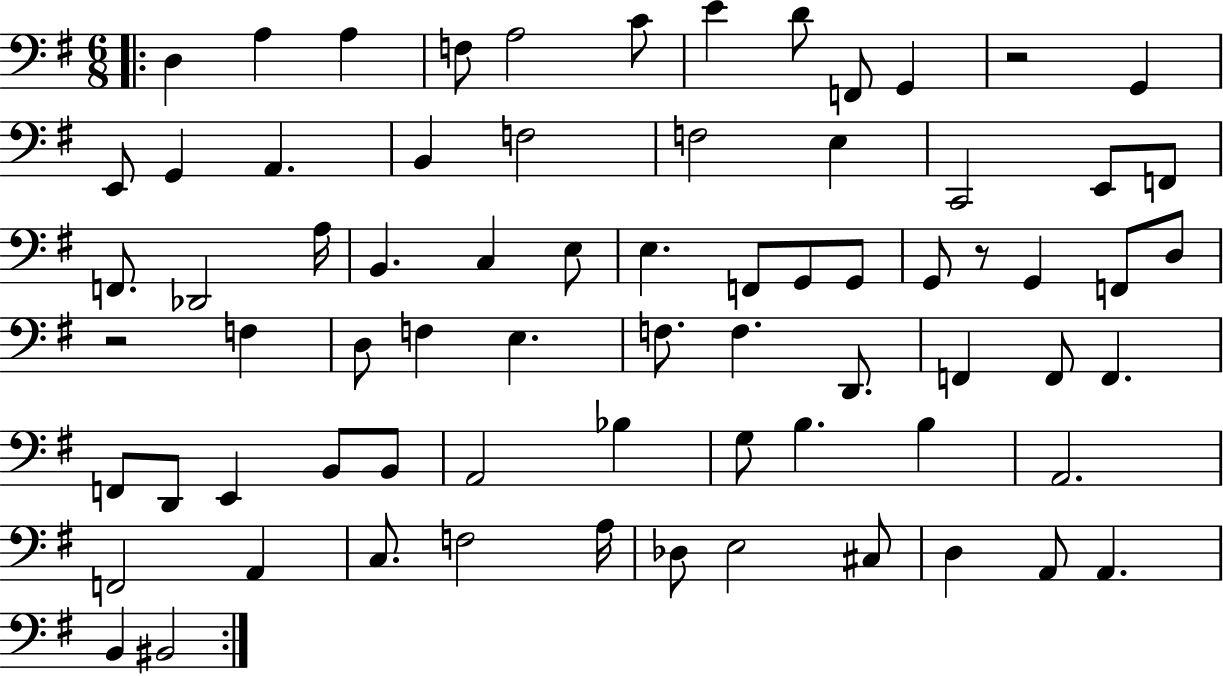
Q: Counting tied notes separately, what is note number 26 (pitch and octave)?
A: C3